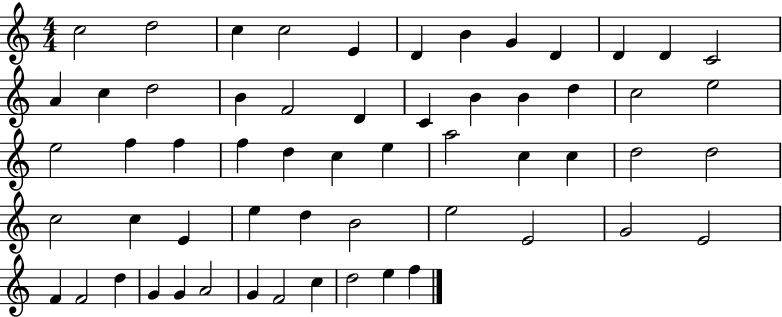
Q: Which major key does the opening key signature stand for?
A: C major